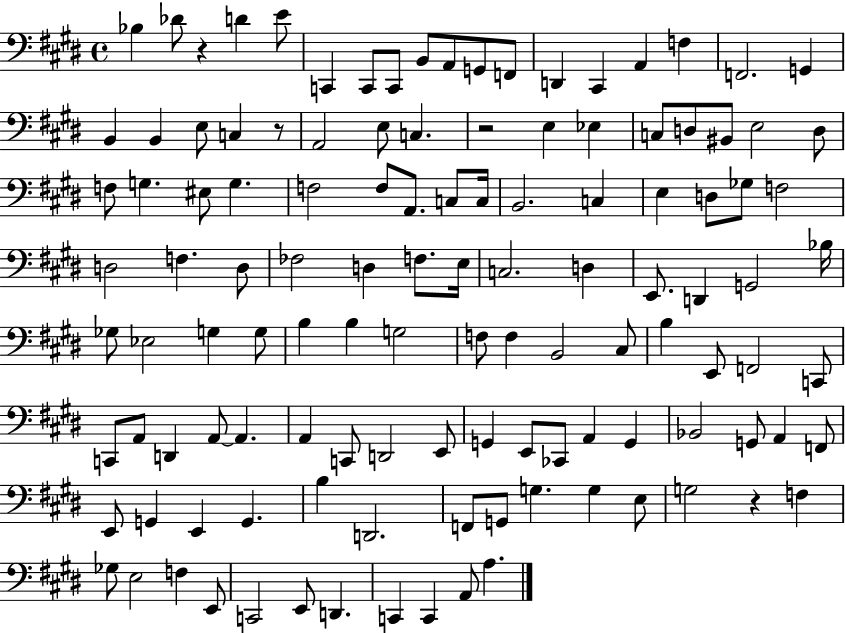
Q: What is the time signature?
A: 4/4